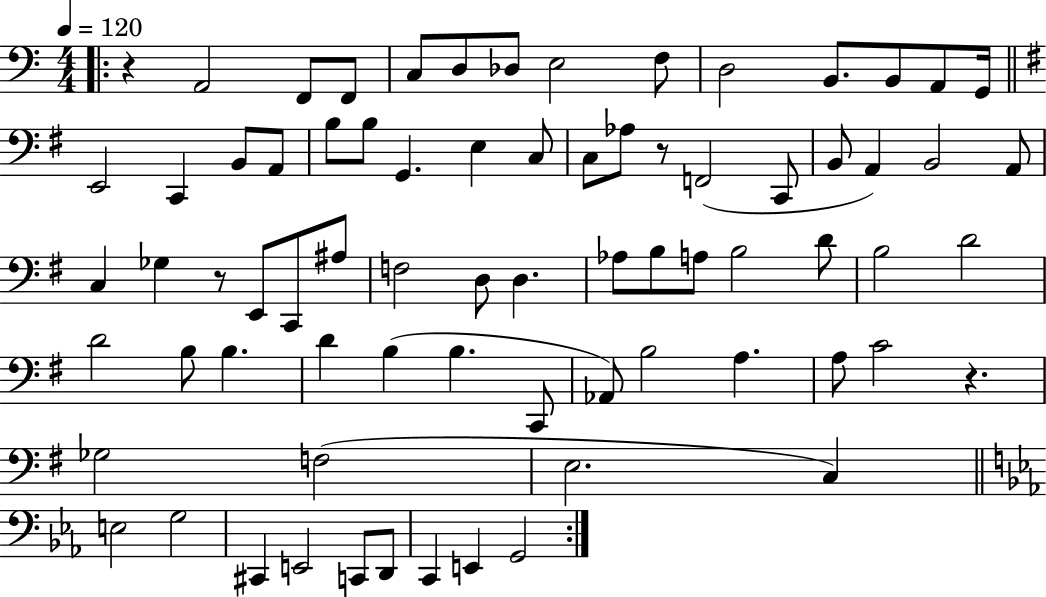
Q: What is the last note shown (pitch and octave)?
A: G2